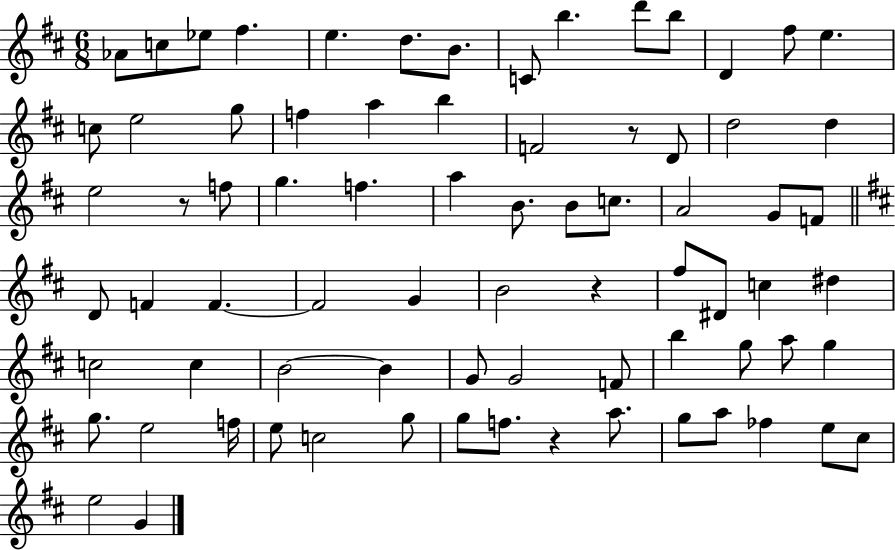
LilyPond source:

{
  \clef treble
  \numericTimeSignature
  \time 6/8
  \key d \major
  aes'8 c''8 ees''8 fis''4. | e''4. d''8. b'8. | c'8 b''4. d'''8 b''8 | d'4 fis''8 e''4. | \break c''8 e''2 g''8 | f''4 a''4 b''4 | f'2 r8 d'8 | d''2 d''4 | \break e''2 r8 f''8 | g''4. f''4. | a''4 b'8. b'8 c''8. | a'2 g'8 f'8 | \break \bar "||" \break \key b \minor d'8 f'4 f'4.~ | f'2 g'4 | b'2 r4 | fis''8 dis'8 c''4 dis''4 | \break c''2 c''4 | b'2~ b'4 | g'8 g'2 f'8 | b''4 g''8 a''8 g''4 | \break g''8. e''2 f''16 | e''8 c''2 g''8 | g''8 f''8. r4 a''8. | g''8 a''8 fes''4 e''8 cis''8 | \break e''2 g'4 | \bar "|."
}